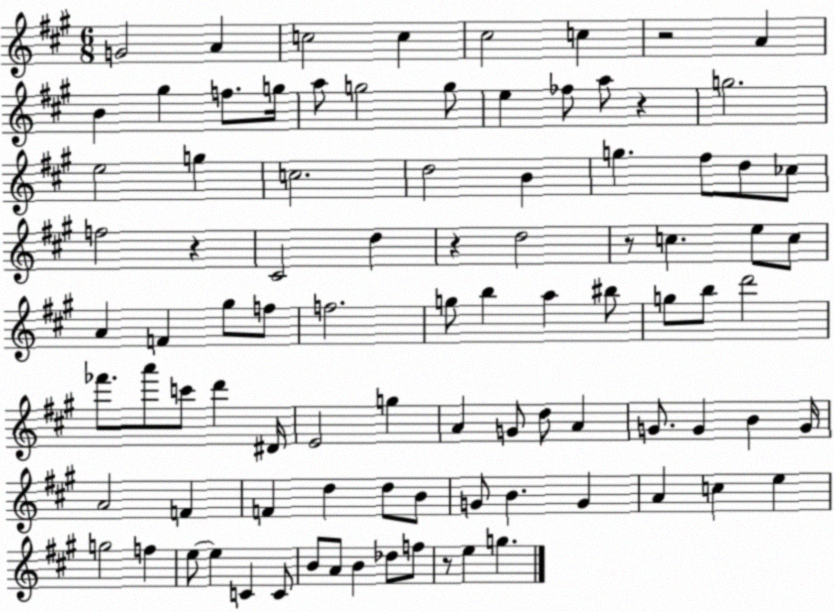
X:1
T:
M:6/8
L:1/8
K:A
=G4 A2 | =c4 =c2 | c4 =c2 | z4 A2 |
B2 g2 =f3/2 =g/2 | a =g4 =g | e2 _f a z2 | =g6 |
e4 =g2 | =c6 | d4 B2 | =g3 f d _c |
=f4 z2 | C4 d2 | z2 d4 | z =c3 e =c |
A2 =F2 g =f | =f6 | =g b2 a2 ^b | =g b d'4 |
_f'3/2 a' =c' d'2 ^D/2 | E4 =g2 | A2 =G d A2 | =G3/2 =G2 B2 =G/2 |
A4 =F2 | =F2 d2 d B | =G B3 =G2 | A2 =c2 e2 |
=g4 =f2 | e- e2 =C2 =C | B A B2 _d =f | z e2 =g3 |]